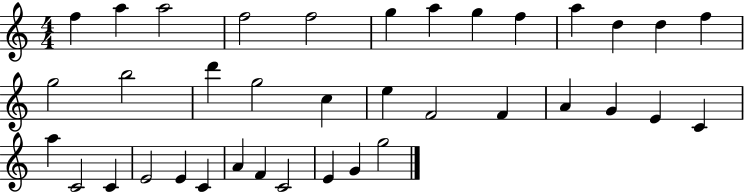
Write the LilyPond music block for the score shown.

{
  \clef treble
  \numericTimeSignature
  \time 4/4
  \key c \major
  f''4 a''4 a''2 | f''2 f''2 | g''4 a''4 g''4 f''4 | a''4 d''4 d''4 f''4 | \break g''2 b''2 | d'''4 g''2 c''4 | e''4 f'2 f'4 | a'4 g'4 e'4 c'4 | \break a''4 c'2 c'4 | e'2 e'4 c'4 | a'4 f'4 c'2 | e'4 g'4 g''2 | \break \bar "|."
}